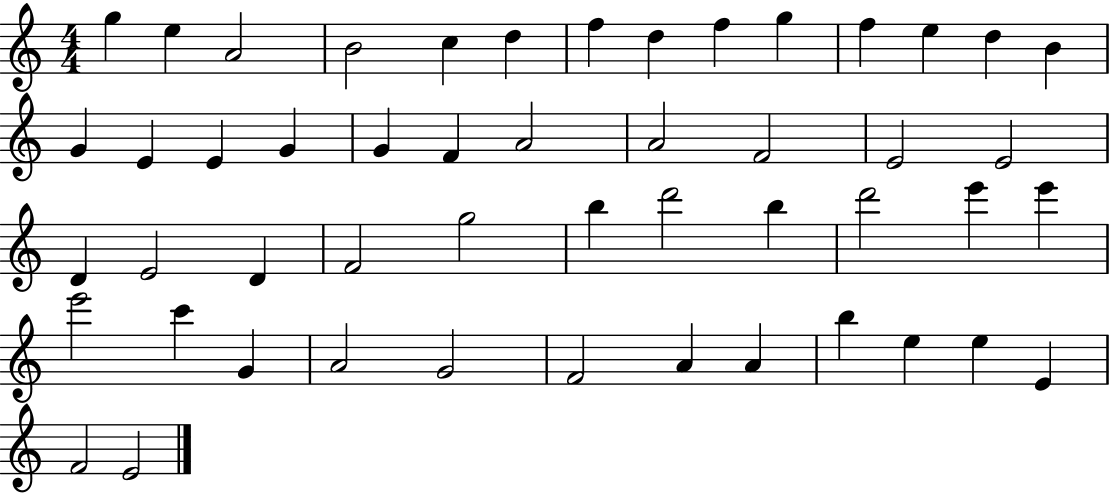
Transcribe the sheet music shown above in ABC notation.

X:1
T:
M:4/4
L:1/8
K:C
g2 e2 A4 | B4 c2 d2 | f2 d2 f2 g2 | f2 e2 d2 B2 |
G2 E2 E2 G2 | G2 F2 A4 | A4 F4 | E4 E4 |
D2 E4 D2 | F4 g4 | b2 d'4 b2 | d'4 e'2 e'2 |
e'4 c'2 G2 | A4 G4 | F4 A2 A2 | b2 e2 e2 E2 |
F4 E4 |]